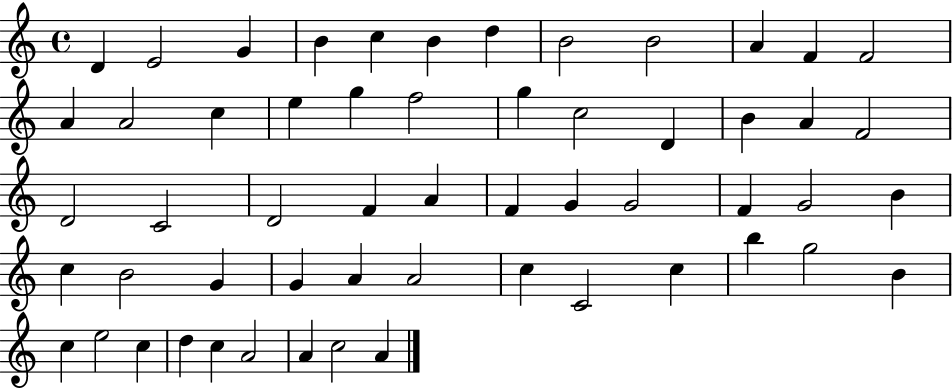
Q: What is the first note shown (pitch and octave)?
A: D4